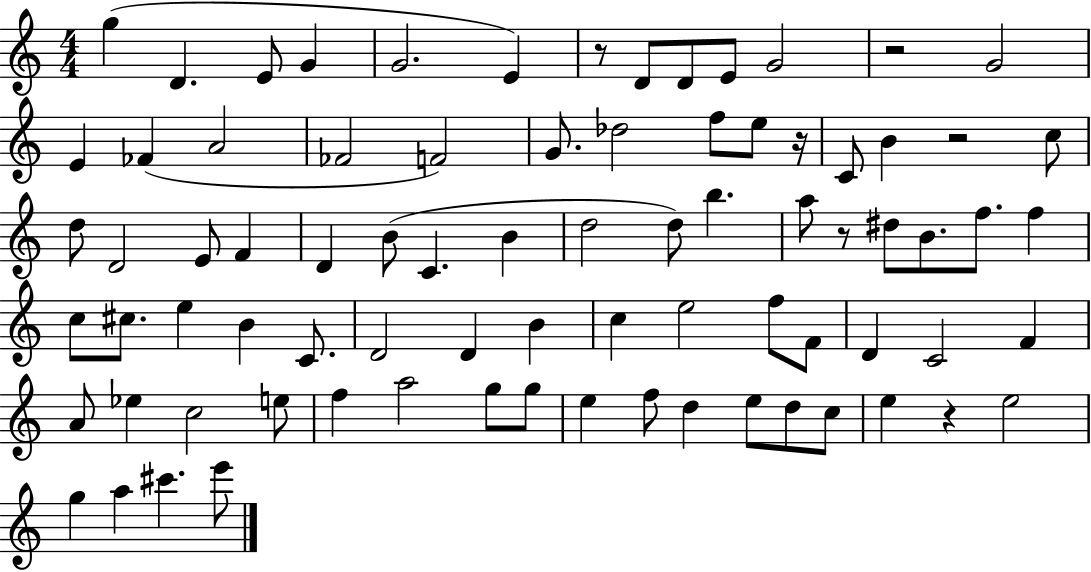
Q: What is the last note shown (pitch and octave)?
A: E6